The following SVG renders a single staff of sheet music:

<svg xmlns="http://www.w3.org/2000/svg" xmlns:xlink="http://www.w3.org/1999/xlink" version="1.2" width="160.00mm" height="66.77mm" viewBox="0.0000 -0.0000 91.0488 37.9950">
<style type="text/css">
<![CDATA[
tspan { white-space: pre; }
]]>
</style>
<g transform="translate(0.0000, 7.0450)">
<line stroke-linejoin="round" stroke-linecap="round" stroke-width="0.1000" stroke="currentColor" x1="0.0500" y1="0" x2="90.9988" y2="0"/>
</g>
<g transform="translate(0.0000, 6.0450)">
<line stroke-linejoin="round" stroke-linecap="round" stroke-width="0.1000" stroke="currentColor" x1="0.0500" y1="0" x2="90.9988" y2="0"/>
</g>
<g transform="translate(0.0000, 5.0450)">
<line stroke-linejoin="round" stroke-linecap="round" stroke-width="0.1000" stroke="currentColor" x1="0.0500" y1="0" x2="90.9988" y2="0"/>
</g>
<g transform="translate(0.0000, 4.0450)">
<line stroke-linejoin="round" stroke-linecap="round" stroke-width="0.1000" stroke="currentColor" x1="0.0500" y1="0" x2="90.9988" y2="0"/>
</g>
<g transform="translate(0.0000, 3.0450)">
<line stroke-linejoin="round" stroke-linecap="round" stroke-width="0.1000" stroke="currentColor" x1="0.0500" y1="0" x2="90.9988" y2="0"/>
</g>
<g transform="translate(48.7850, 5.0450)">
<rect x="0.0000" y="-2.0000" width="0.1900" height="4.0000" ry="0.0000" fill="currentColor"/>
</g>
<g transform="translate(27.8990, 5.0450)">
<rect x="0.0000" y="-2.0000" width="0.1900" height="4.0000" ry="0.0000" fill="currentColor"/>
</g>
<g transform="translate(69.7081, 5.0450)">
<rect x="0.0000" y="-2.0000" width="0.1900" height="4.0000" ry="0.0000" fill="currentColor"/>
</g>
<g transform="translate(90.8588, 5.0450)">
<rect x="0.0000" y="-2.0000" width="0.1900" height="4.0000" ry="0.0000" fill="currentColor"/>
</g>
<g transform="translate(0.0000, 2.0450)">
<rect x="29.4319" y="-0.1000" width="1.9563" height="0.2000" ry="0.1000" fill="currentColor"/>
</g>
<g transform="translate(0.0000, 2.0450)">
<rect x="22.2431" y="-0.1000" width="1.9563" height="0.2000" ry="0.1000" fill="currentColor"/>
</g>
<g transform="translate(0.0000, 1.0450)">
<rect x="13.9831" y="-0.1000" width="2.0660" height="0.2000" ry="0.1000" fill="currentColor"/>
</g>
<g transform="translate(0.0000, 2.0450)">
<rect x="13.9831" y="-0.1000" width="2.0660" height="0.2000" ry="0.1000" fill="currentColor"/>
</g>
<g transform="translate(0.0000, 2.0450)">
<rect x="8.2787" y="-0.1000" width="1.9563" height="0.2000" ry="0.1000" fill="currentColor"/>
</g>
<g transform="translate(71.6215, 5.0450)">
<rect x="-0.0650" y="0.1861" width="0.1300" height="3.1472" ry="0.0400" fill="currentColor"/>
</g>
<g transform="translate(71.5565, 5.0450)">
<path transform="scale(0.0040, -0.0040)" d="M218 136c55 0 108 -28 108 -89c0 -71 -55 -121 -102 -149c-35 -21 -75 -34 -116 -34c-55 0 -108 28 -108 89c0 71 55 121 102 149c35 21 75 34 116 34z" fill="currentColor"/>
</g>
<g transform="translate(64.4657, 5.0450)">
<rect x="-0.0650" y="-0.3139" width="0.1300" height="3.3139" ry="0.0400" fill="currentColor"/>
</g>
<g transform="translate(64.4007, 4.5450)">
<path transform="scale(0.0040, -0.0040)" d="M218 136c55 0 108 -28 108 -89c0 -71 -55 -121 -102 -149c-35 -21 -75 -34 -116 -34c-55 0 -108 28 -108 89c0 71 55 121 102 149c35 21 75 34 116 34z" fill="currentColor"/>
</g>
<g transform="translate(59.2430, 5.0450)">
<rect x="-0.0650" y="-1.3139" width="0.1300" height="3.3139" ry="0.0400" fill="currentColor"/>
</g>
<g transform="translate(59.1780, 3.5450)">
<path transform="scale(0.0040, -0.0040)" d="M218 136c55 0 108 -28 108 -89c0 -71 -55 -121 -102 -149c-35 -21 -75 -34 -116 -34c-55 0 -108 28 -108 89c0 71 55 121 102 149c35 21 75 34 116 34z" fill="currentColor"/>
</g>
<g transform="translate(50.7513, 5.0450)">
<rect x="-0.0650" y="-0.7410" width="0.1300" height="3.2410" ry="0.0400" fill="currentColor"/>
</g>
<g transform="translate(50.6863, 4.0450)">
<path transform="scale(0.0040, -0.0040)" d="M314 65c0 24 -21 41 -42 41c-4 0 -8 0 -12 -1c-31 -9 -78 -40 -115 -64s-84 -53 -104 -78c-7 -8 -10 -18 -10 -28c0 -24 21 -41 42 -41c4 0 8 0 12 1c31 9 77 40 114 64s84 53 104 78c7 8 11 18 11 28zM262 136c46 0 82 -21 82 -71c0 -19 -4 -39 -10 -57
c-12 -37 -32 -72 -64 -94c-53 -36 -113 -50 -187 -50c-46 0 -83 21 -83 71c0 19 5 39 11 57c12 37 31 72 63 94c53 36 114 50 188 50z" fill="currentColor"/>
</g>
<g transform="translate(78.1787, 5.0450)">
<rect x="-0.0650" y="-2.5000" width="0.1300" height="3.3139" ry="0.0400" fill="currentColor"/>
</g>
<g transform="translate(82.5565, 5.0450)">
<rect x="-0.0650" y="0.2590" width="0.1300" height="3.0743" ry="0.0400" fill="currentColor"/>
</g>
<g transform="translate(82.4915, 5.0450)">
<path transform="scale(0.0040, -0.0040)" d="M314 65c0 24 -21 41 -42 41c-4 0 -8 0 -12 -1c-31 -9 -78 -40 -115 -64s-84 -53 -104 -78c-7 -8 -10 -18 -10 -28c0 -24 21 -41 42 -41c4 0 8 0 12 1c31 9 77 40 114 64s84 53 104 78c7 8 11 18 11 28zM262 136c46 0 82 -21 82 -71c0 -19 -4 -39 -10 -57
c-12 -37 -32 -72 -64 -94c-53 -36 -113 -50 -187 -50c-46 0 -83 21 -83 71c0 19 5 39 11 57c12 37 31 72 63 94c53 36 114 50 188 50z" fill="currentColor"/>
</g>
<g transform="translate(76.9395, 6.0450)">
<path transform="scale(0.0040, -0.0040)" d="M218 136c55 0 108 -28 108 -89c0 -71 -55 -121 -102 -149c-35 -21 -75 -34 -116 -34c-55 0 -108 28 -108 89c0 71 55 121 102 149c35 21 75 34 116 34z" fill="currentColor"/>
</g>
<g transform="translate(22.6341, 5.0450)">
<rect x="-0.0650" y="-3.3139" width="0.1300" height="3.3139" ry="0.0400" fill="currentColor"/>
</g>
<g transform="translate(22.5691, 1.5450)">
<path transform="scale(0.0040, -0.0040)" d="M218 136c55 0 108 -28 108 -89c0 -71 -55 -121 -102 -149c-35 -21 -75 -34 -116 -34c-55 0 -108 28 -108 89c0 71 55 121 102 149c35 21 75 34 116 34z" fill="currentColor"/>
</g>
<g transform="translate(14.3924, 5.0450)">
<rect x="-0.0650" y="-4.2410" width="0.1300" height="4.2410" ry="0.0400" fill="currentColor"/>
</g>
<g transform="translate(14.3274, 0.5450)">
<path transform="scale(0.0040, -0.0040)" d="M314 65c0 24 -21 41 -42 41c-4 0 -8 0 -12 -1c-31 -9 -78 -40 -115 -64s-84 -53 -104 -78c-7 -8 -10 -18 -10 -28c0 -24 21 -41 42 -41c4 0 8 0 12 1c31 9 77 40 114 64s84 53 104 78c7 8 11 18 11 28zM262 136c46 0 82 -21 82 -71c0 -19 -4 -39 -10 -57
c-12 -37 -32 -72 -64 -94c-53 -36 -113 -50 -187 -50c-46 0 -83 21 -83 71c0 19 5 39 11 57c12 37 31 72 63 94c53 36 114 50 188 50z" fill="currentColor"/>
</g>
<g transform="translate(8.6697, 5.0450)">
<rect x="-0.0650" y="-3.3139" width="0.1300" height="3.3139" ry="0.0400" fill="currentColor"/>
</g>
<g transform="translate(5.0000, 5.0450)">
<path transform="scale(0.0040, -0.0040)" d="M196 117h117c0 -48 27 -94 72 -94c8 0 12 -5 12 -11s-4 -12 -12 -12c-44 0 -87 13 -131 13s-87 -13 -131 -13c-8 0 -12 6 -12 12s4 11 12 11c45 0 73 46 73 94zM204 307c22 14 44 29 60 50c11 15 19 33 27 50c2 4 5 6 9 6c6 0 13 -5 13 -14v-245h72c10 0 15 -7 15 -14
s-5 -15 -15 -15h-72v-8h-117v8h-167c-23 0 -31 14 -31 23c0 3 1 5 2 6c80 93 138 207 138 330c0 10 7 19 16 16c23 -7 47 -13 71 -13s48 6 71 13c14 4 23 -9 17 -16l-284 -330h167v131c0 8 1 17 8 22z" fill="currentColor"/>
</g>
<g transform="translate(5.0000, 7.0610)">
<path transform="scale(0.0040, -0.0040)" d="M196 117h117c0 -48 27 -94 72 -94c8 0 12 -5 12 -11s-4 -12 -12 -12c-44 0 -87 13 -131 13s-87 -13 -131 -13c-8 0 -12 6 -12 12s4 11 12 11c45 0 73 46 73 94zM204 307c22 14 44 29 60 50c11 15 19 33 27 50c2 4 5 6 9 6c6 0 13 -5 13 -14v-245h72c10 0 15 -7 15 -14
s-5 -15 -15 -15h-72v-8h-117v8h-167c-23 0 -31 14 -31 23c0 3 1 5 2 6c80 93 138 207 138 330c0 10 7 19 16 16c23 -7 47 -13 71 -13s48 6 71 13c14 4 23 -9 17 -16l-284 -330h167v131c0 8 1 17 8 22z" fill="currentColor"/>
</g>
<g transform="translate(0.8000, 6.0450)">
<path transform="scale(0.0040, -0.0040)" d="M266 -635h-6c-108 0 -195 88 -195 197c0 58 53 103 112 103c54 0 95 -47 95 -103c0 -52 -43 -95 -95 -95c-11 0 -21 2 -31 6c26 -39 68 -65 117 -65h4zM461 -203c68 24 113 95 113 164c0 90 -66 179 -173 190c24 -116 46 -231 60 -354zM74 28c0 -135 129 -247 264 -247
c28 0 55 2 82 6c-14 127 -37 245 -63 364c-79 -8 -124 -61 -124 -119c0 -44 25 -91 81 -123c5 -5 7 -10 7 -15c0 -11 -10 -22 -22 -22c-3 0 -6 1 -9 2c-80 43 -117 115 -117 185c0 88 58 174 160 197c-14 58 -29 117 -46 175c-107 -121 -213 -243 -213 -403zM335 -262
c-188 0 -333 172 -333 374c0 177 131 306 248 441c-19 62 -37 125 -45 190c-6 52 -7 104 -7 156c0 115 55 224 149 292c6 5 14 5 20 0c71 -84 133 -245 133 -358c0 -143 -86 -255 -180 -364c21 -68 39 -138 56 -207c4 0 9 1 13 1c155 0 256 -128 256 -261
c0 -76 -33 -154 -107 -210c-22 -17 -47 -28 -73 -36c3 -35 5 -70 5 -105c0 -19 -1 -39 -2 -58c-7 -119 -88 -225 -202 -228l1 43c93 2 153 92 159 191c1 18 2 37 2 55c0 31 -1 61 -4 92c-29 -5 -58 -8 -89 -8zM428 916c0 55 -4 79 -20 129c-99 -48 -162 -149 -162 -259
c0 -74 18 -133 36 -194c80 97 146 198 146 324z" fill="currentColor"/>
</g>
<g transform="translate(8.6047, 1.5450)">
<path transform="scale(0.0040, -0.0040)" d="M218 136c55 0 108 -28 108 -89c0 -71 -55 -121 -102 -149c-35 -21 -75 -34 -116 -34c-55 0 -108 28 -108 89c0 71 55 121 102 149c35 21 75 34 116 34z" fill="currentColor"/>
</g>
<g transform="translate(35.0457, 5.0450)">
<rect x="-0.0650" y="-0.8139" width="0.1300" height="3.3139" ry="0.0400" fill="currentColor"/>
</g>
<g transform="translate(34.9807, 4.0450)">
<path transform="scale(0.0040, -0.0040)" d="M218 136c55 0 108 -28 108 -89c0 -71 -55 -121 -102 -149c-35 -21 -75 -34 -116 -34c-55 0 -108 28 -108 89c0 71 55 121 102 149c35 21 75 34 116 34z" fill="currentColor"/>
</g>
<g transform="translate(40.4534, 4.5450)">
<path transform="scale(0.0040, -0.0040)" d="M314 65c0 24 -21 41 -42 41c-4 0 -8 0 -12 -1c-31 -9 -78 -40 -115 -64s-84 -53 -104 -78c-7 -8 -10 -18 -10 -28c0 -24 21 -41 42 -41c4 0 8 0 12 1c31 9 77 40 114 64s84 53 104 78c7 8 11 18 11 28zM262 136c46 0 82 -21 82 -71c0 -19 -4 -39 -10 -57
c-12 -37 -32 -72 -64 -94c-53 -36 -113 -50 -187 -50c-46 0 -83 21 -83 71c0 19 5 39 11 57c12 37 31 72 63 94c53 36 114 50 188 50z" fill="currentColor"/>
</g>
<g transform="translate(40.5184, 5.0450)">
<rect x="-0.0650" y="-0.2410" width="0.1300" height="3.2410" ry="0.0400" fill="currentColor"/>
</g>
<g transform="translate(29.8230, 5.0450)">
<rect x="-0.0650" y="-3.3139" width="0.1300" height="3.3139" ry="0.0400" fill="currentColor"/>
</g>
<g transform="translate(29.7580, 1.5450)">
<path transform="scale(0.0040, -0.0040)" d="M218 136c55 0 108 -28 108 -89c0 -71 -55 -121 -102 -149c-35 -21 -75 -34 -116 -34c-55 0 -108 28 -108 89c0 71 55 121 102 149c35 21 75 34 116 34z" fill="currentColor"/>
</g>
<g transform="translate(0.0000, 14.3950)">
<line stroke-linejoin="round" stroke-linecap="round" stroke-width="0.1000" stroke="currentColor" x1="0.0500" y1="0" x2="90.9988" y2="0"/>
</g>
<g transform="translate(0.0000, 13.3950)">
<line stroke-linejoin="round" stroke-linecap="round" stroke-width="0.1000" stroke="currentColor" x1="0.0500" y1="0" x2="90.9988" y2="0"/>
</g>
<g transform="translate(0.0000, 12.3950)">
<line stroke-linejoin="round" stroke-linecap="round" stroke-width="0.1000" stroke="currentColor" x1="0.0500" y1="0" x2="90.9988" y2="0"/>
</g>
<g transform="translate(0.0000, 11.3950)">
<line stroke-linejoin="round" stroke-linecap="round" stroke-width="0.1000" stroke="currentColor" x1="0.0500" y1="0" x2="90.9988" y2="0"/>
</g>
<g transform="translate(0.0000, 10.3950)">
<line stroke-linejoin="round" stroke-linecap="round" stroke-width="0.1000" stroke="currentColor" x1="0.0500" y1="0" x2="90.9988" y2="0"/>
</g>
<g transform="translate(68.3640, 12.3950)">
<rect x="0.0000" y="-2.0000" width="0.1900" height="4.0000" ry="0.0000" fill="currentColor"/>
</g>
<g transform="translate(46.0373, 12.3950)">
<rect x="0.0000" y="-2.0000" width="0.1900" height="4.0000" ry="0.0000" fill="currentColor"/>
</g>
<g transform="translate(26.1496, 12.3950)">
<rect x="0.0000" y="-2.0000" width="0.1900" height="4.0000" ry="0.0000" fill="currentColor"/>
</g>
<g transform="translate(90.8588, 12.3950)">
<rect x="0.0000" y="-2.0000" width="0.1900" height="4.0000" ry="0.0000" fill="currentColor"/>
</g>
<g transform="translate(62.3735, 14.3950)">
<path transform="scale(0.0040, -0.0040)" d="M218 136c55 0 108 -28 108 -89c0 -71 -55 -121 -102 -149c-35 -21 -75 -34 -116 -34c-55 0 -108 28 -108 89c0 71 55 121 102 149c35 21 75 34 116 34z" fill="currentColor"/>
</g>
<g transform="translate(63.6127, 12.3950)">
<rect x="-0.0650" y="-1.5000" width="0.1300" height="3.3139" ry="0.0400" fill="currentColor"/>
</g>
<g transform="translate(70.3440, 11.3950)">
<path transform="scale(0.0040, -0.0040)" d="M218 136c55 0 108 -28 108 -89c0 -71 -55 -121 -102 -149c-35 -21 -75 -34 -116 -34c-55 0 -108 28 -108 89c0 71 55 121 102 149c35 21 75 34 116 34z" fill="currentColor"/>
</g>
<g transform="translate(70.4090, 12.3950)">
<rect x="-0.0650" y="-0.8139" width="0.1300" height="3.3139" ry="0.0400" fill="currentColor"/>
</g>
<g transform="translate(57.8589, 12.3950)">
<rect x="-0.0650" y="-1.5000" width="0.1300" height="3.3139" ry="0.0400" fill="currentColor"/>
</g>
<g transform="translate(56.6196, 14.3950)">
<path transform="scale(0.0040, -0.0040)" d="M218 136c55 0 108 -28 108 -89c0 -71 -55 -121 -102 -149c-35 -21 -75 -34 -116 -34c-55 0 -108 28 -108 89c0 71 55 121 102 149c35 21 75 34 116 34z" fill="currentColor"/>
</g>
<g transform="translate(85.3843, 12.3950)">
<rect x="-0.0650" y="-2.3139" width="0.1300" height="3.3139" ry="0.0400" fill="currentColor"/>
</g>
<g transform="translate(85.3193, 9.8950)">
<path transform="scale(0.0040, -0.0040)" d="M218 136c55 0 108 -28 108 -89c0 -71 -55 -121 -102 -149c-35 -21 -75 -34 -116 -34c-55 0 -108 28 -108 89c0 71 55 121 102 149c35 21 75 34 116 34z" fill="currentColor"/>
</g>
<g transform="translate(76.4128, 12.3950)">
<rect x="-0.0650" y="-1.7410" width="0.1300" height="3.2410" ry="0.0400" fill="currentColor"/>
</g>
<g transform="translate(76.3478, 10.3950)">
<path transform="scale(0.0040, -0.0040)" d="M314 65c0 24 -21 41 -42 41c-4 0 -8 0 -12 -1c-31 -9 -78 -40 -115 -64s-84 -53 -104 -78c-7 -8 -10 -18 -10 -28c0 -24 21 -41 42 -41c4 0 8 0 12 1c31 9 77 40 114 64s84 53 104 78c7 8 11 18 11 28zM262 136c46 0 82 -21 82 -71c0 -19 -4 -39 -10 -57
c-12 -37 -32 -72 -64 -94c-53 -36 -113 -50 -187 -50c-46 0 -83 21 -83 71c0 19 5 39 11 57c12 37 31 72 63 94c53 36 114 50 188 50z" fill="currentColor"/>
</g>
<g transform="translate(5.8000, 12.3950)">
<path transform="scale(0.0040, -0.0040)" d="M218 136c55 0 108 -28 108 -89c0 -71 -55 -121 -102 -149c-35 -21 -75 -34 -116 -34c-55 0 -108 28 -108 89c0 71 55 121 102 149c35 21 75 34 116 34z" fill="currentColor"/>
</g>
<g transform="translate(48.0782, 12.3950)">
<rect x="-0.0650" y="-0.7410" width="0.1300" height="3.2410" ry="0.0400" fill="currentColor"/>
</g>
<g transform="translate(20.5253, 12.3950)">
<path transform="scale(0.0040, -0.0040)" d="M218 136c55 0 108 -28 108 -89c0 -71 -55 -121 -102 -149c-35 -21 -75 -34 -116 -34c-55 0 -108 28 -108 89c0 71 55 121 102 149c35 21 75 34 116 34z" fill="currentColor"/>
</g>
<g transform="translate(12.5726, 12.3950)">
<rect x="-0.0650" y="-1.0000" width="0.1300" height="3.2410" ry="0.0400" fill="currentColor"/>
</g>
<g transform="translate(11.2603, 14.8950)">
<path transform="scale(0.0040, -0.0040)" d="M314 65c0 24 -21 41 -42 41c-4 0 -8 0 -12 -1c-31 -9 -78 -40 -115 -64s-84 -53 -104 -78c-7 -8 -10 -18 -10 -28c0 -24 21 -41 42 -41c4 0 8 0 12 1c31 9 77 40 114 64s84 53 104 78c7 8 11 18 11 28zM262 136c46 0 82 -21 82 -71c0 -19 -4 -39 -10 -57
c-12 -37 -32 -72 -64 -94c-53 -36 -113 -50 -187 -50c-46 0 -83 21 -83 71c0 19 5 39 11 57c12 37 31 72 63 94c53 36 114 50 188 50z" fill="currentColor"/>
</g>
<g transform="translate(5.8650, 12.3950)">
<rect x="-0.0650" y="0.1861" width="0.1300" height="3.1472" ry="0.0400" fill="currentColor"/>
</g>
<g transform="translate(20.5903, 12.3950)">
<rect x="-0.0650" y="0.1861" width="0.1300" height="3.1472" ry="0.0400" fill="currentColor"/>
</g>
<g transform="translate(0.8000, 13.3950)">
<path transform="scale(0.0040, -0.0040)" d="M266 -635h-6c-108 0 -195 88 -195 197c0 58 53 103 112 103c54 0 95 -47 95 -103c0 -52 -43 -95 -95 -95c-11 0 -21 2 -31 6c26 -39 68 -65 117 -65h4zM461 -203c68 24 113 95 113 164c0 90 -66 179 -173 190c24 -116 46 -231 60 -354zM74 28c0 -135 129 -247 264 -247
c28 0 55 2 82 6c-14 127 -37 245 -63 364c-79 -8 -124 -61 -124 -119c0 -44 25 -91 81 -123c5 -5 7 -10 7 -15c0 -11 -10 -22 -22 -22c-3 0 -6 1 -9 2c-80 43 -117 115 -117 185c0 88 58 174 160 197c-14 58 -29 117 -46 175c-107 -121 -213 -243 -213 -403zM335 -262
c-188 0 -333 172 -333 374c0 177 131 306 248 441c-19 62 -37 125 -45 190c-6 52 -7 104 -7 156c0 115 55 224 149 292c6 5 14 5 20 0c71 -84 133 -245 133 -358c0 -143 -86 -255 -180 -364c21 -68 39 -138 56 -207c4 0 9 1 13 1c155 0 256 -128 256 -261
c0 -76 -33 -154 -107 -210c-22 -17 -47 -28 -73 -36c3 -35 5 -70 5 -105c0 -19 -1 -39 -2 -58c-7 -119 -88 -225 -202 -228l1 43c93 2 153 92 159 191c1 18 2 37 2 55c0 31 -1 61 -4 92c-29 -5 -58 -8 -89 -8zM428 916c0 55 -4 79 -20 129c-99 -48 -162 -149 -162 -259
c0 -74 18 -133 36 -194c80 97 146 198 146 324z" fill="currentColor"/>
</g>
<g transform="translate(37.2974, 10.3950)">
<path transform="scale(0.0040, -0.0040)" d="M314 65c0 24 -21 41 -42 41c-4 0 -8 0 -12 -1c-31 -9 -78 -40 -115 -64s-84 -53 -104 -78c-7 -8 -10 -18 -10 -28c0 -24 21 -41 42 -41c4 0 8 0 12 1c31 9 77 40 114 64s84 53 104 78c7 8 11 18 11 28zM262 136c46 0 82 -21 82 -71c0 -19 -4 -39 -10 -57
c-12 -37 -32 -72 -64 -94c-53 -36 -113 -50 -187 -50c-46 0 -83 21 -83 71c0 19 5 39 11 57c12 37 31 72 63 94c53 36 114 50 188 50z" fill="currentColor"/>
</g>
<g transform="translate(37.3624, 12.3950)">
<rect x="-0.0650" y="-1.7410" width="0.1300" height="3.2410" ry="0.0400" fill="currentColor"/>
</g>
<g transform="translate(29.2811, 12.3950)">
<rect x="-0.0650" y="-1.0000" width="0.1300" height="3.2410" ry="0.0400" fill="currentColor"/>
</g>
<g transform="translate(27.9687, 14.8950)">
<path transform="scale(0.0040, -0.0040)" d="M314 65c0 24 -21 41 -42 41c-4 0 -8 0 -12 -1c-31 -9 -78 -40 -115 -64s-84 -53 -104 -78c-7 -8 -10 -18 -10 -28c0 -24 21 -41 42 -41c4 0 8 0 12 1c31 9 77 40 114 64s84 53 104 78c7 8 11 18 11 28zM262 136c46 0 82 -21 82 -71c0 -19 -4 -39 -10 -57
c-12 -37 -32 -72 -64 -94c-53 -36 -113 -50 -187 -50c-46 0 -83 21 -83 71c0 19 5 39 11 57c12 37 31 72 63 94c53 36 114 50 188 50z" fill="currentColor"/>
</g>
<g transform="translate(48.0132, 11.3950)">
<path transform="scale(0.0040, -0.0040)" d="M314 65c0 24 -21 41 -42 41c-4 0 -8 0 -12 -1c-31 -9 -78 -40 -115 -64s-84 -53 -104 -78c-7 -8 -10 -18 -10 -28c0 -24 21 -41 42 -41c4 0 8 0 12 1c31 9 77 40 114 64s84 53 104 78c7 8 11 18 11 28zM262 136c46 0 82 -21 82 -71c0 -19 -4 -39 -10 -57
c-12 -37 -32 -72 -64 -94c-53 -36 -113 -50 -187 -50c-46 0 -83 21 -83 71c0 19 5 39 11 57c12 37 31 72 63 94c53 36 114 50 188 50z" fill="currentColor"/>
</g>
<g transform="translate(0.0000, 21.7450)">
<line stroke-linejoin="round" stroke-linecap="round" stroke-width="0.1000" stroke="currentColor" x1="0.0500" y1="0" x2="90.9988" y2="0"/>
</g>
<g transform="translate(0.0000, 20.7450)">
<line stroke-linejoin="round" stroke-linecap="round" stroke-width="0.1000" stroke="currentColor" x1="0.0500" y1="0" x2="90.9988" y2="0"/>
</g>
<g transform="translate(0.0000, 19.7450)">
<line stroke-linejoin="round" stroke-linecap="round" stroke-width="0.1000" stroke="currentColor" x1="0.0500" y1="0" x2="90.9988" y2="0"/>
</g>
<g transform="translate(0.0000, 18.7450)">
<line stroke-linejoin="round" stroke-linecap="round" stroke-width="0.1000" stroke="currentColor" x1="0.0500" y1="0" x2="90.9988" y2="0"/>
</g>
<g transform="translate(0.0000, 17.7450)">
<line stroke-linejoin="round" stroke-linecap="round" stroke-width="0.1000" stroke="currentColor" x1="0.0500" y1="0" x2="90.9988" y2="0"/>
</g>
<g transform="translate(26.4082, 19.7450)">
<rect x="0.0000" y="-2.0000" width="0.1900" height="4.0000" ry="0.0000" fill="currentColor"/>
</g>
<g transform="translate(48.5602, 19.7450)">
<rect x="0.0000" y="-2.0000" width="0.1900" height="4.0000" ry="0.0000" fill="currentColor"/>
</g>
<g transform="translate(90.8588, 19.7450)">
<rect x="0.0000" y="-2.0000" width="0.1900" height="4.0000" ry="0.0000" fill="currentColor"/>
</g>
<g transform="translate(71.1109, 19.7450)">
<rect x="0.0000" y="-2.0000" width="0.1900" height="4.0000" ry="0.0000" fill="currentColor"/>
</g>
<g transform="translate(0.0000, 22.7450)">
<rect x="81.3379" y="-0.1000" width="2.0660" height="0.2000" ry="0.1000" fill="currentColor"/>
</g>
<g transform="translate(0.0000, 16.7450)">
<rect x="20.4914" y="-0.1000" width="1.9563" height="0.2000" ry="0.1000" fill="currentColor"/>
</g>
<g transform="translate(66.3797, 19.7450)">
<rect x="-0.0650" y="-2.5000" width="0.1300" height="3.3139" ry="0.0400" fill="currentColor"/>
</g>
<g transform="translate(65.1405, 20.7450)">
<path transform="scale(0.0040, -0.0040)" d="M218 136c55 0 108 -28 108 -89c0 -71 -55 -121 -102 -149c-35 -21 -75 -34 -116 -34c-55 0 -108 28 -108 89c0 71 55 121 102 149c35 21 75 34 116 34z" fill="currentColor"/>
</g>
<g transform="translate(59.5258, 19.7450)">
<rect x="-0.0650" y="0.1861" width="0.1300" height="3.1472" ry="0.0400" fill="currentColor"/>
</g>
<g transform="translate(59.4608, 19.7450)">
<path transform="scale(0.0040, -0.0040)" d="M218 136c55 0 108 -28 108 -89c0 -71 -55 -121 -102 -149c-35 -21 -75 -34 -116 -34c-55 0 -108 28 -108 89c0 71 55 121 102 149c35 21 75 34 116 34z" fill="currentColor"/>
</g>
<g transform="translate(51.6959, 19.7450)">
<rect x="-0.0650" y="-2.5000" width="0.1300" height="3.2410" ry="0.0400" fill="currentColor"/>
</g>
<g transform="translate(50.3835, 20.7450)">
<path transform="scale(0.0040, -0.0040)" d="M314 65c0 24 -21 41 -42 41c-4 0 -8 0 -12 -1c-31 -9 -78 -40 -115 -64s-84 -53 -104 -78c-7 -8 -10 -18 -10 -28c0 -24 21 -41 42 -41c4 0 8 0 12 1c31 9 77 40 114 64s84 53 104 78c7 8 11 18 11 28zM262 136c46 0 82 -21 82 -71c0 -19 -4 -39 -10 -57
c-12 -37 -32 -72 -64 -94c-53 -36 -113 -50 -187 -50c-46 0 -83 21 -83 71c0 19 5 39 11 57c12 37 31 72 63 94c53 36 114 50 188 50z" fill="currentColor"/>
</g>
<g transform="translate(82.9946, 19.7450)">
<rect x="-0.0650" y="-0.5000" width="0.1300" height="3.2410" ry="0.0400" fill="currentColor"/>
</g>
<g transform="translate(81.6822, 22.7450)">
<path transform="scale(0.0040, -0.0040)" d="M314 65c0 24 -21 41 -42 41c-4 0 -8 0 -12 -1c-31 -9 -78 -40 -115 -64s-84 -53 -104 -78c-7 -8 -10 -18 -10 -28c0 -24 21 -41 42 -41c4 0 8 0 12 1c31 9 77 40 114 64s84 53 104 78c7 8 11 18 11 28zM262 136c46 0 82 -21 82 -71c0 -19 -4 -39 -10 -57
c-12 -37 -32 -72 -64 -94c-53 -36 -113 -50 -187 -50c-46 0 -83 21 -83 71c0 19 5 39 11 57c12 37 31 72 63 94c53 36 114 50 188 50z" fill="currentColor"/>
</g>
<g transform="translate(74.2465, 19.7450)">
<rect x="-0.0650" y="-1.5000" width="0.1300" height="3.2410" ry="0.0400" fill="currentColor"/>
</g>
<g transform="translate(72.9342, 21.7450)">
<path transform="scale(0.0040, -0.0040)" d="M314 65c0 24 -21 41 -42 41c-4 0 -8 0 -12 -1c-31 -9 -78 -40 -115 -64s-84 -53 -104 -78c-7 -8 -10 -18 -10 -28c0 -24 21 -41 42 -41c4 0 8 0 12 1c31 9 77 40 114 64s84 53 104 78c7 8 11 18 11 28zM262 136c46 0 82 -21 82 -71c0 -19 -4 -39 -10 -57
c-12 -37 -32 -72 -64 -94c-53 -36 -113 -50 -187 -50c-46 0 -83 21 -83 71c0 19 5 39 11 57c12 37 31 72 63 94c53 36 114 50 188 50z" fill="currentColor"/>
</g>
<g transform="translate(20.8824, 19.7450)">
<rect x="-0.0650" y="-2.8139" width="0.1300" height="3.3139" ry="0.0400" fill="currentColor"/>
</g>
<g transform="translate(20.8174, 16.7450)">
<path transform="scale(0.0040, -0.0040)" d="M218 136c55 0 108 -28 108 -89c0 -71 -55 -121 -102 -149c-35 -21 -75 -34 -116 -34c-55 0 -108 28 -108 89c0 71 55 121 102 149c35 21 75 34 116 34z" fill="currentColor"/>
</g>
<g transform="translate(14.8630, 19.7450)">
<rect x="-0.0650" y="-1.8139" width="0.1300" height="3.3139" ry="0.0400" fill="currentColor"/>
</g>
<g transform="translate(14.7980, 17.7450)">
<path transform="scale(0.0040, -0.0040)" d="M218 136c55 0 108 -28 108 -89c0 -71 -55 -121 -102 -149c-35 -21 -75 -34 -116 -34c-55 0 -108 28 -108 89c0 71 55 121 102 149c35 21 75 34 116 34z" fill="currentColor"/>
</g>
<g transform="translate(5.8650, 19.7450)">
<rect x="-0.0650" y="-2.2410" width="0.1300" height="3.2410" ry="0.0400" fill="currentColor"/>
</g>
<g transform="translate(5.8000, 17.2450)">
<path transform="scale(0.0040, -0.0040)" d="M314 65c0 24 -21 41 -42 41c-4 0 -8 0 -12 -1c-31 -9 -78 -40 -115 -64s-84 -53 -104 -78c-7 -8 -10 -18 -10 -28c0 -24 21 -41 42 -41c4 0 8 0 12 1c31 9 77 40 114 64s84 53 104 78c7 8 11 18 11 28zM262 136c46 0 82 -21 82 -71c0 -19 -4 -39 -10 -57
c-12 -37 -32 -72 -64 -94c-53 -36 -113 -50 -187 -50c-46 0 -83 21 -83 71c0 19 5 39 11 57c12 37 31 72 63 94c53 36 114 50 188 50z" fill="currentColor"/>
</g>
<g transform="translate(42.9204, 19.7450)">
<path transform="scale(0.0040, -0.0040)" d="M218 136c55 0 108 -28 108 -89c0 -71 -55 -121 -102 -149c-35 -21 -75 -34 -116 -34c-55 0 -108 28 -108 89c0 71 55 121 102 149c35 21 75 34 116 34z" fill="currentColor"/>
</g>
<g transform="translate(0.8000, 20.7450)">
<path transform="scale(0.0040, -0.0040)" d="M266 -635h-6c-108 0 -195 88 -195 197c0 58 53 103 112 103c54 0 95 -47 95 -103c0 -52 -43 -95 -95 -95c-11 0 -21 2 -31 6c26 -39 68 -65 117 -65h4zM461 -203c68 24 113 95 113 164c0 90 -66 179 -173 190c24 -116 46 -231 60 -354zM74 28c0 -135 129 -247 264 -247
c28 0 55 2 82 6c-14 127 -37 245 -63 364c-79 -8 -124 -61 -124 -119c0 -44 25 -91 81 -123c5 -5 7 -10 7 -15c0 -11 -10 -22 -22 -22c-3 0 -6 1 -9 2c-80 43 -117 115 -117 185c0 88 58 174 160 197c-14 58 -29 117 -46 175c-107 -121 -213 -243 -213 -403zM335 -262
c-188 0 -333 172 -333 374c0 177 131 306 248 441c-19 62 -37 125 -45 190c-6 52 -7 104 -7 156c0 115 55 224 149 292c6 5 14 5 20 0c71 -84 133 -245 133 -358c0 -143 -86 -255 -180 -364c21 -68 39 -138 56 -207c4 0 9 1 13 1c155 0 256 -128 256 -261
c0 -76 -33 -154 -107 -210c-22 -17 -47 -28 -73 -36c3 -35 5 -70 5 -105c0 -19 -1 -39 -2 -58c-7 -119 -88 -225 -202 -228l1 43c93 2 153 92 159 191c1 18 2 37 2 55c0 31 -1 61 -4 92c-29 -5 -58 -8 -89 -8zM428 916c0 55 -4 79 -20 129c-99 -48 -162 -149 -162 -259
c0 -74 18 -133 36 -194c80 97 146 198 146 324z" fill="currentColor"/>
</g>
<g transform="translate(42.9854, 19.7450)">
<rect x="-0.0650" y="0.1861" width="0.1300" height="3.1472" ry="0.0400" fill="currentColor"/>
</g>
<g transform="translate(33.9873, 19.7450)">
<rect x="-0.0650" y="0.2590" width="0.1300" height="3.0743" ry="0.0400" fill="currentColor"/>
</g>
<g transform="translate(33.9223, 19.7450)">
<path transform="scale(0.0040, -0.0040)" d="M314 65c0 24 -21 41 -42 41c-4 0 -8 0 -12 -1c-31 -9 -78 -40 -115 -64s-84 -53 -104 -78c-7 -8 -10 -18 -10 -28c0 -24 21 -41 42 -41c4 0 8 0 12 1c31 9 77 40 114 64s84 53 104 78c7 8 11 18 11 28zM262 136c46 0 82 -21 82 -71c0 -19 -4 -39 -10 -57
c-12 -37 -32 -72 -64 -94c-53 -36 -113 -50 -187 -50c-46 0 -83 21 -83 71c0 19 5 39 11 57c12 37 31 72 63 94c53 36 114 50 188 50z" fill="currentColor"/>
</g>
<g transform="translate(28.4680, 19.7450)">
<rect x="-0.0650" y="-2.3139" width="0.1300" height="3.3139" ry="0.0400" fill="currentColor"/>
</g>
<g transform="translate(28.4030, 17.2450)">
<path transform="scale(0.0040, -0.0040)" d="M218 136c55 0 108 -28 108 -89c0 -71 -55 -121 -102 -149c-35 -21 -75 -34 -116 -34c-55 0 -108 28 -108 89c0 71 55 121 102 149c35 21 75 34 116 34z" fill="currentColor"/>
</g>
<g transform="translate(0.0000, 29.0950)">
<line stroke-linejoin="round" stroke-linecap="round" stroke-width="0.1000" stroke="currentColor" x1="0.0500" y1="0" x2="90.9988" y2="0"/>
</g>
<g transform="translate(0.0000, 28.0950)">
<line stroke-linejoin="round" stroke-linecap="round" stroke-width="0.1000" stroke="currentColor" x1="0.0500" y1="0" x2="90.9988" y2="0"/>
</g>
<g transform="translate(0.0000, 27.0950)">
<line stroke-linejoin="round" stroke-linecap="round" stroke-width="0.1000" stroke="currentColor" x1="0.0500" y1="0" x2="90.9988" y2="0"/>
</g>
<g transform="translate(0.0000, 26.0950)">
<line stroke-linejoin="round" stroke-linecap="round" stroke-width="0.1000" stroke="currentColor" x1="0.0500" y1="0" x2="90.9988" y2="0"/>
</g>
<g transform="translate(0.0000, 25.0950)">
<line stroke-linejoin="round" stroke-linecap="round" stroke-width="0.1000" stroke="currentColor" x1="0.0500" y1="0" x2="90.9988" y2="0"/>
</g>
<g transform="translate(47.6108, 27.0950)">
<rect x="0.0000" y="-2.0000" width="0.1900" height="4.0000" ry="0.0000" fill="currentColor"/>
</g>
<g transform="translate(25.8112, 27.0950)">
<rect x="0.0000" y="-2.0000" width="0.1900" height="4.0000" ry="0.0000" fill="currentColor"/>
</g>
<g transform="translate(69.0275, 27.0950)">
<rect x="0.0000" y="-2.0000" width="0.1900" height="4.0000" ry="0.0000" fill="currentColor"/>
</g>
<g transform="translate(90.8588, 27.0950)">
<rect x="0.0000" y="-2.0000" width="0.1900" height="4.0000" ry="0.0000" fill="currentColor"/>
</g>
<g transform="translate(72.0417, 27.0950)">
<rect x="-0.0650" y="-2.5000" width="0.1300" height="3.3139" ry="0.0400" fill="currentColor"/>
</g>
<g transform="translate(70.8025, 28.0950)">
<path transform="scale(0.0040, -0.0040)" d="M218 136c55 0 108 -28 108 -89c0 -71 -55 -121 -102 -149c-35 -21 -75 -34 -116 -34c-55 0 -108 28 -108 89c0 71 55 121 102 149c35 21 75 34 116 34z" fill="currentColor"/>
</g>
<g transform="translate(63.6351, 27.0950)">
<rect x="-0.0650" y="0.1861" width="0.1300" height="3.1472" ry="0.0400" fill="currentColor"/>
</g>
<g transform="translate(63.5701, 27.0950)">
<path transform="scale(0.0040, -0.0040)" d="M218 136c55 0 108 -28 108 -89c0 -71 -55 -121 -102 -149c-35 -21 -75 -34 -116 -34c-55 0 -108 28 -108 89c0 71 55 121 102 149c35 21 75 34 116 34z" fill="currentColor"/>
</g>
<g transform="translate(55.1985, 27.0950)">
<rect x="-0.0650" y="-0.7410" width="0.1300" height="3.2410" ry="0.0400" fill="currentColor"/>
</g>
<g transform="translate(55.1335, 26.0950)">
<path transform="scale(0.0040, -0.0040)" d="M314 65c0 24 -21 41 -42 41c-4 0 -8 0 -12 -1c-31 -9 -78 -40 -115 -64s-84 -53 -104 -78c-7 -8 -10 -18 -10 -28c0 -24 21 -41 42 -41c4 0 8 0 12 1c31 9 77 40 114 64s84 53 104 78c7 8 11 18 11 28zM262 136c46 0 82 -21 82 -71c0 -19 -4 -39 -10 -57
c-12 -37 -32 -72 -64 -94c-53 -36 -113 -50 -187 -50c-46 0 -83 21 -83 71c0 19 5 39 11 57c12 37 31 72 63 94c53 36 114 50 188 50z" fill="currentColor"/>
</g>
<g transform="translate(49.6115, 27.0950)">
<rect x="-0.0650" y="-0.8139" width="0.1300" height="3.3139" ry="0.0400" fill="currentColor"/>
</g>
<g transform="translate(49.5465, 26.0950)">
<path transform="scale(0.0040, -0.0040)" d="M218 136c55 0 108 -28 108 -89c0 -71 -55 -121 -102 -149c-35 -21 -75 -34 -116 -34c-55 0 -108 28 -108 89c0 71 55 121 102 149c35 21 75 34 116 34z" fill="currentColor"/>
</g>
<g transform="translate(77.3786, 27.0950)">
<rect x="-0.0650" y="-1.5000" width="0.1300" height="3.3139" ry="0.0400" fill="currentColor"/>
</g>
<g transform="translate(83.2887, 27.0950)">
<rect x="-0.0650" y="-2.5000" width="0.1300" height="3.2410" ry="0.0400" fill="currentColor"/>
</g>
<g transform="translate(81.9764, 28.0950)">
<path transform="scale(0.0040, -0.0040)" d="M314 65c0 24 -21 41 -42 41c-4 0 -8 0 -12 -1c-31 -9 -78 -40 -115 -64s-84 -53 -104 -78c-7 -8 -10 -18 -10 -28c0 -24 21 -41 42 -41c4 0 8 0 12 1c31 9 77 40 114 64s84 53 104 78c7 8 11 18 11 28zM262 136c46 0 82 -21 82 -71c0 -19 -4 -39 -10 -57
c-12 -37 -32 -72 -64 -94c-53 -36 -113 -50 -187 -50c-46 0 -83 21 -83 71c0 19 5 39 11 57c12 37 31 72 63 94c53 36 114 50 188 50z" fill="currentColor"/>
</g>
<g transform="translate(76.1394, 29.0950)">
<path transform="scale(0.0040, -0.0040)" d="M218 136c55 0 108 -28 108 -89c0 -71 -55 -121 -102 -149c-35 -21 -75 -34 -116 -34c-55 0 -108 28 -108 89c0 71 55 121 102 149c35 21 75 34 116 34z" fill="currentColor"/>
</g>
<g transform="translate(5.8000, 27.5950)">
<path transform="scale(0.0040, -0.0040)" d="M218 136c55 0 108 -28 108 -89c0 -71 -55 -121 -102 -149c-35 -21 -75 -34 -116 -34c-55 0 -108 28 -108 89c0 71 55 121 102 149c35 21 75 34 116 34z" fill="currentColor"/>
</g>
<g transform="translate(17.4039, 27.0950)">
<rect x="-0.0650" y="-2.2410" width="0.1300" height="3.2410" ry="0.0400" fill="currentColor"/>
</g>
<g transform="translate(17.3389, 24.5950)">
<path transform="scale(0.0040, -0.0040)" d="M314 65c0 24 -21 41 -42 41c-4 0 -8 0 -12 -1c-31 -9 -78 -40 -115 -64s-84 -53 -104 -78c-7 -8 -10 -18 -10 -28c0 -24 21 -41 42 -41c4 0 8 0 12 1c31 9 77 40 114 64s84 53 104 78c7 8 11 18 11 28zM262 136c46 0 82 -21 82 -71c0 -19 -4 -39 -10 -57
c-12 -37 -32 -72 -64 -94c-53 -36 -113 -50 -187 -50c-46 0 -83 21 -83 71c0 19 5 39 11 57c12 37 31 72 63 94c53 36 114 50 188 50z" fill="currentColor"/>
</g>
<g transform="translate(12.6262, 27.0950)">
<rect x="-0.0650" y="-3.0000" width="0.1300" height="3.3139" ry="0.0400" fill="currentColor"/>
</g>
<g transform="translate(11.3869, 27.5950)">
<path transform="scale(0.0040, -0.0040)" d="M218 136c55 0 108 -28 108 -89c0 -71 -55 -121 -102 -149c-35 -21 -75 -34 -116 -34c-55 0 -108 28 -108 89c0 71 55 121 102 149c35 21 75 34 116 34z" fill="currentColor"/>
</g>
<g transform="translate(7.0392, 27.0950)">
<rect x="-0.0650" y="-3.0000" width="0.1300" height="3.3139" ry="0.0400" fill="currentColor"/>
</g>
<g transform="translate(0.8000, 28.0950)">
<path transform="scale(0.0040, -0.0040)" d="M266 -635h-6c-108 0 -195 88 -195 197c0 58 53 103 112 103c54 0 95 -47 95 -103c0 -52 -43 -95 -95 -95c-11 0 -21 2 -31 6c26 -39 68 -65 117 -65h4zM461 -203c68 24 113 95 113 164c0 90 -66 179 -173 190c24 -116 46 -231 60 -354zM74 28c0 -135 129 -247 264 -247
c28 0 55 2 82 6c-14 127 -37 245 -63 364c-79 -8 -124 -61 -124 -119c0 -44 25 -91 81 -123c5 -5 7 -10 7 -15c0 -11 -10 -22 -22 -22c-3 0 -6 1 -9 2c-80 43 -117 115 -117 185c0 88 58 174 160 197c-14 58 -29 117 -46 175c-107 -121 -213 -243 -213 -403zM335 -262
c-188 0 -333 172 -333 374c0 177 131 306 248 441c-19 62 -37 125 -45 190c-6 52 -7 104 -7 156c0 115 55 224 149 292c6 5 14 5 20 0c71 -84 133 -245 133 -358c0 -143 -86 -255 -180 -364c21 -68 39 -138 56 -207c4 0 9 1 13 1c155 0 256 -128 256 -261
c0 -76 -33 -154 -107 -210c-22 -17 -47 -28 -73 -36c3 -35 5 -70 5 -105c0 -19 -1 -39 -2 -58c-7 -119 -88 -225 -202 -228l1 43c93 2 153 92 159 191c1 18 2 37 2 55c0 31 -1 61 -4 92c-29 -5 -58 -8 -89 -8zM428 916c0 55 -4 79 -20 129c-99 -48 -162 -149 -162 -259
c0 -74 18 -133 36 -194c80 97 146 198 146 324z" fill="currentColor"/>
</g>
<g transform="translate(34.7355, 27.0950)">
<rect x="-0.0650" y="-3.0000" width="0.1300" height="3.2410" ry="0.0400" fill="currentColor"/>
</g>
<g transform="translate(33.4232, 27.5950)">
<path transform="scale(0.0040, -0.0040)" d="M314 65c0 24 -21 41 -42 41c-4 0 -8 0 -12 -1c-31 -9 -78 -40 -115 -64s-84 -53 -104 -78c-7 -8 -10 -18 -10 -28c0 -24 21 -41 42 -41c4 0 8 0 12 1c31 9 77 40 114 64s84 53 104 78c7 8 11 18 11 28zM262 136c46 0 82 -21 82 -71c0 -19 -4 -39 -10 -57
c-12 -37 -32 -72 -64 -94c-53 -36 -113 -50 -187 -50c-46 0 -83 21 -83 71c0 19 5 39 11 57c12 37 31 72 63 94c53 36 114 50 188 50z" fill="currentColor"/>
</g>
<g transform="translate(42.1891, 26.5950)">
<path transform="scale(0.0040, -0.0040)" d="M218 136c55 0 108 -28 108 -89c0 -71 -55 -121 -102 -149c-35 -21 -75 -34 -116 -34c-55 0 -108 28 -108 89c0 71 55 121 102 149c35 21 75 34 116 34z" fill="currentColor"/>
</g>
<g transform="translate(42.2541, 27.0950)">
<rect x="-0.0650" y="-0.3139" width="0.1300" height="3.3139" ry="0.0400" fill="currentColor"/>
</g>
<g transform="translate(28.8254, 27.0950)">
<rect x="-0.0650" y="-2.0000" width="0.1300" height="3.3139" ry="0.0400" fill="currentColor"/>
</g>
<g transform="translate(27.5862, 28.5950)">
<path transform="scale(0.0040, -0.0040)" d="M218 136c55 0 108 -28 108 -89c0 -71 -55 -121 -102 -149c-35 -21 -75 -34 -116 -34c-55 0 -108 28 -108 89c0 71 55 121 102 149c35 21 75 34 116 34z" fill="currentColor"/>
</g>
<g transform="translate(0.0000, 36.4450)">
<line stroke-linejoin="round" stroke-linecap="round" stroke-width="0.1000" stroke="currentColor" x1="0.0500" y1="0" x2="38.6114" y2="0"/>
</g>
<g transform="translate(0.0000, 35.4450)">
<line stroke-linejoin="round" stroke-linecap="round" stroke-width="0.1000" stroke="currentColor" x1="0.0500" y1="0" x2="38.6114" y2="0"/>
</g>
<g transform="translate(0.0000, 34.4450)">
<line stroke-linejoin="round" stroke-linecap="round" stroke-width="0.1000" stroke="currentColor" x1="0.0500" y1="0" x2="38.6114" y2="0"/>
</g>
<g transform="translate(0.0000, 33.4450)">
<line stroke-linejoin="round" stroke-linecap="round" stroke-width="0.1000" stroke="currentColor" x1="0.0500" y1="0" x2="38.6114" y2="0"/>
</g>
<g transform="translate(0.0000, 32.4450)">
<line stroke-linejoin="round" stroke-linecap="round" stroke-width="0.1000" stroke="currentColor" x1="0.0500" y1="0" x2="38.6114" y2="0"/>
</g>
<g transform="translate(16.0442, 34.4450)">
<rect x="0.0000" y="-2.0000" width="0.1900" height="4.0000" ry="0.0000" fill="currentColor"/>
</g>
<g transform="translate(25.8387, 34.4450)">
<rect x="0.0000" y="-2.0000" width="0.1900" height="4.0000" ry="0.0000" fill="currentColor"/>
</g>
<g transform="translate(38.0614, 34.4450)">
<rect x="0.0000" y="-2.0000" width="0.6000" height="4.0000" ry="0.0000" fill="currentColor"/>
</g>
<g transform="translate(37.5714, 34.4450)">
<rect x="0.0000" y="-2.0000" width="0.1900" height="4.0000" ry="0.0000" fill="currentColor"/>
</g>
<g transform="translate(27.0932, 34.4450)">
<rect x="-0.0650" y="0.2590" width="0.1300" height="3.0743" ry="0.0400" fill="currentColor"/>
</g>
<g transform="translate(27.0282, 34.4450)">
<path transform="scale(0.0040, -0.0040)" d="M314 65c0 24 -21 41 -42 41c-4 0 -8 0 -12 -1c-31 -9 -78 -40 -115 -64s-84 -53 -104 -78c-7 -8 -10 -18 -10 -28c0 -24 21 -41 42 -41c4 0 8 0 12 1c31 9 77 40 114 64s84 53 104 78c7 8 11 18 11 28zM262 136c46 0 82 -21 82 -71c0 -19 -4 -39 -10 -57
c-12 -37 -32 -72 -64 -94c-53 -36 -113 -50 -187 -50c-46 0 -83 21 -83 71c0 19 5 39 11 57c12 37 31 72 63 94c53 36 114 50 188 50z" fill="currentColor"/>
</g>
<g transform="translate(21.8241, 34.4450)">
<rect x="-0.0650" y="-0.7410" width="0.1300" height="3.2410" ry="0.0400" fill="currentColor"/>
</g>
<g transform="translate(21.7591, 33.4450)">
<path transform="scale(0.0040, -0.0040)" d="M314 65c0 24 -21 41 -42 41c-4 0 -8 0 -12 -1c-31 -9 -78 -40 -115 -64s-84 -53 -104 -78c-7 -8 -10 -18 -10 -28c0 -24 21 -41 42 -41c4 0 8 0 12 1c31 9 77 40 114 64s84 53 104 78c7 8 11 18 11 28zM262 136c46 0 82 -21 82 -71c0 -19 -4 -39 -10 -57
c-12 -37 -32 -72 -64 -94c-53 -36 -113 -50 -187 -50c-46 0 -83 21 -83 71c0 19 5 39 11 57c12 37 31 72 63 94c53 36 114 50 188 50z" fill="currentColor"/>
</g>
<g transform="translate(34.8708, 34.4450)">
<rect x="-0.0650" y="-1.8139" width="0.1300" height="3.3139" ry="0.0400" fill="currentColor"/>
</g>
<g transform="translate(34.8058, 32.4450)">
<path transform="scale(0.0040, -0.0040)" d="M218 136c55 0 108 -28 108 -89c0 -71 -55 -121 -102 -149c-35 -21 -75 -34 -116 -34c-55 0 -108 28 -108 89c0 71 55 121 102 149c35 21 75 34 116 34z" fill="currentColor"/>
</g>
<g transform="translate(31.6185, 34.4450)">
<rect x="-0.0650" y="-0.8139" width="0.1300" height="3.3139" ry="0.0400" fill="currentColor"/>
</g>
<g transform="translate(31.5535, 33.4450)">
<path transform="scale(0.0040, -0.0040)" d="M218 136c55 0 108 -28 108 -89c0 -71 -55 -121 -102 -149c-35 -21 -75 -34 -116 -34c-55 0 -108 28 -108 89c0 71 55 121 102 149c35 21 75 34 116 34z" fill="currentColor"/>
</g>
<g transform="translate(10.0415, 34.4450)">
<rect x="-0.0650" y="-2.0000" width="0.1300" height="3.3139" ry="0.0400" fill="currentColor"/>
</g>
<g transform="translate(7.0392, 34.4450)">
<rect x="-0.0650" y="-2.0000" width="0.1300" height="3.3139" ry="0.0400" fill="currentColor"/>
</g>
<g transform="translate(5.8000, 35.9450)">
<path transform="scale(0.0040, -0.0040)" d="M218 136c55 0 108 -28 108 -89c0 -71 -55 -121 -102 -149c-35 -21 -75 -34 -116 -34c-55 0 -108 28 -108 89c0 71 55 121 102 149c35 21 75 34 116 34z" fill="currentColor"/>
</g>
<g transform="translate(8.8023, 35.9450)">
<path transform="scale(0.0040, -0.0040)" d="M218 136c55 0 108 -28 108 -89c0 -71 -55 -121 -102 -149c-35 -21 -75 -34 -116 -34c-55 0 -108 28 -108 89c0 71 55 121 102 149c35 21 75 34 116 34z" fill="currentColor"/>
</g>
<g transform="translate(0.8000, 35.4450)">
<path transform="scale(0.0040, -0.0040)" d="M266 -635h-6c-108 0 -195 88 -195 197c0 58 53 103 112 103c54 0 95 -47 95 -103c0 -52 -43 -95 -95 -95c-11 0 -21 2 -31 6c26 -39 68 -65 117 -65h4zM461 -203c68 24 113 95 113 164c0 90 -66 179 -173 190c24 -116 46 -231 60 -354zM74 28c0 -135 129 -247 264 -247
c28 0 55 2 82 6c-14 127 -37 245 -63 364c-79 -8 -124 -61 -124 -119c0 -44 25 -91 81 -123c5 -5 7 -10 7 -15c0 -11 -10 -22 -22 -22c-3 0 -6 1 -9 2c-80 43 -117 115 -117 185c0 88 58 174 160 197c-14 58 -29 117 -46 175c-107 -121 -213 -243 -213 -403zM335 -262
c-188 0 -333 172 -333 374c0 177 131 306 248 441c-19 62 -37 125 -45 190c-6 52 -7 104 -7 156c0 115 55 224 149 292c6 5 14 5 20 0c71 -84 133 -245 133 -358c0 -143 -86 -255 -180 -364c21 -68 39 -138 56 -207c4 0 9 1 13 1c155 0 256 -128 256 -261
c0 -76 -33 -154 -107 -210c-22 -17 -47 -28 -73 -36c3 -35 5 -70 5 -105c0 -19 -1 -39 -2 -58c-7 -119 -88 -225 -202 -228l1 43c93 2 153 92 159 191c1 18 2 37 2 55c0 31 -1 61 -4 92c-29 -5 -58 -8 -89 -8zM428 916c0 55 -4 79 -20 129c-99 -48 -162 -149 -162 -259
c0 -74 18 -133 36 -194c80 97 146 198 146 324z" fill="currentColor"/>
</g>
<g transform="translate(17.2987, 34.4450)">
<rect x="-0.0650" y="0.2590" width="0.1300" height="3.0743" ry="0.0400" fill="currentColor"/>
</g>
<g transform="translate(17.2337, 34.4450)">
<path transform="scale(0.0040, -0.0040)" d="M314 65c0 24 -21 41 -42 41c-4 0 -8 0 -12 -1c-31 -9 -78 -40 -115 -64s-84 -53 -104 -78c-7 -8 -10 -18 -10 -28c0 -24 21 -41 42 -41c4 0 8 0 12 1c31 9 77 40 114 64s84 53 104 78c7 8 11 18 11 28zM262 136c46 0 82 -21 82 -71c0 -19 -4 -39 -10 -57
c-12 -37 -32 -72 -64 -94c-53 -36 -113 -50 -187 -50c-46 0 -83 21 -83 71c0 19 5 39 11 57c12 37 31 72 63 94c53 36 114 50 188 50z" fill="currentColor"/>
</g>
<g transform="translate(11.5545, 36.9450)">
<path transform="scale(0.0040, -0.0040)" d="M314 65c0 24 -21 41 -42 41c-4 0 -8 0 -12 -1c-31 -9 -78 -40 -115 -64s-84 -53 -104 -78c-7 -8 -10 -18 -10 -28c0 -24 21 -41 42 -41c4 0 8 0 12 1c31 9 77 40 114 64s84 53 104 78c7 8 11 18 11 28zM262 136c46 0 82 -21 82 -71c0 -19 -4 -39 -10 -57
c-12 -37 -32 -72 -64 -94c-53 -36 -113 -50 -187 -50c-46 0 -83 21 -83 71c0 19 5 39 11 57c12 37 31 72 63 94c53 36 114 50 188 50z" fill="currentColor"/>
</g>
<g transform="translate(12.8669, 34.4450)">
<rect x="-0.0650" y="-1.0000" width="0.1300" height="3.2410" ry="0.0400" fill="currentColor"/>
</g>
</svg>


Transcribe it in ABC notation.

X:1
T:
M:4/4
L:1/8
K:C
b2 d'4 b2 | b2 d2 c4 | d4 e2 c2 | B2 G2 B4 |
B2 D4 B2 | D4 f4 | d4 E2 E2 | d2 f4 g2 |
g4 f2 a2 | g2 B4 B2 | G4 B2 G2 | E4 C4 |
A2 A2 g4 | F2 A4 c2 | d2 d4 B2 | G2 E2 G4 |
F2 F2 D4 | B4 d4 | B4 d2 f2 |]